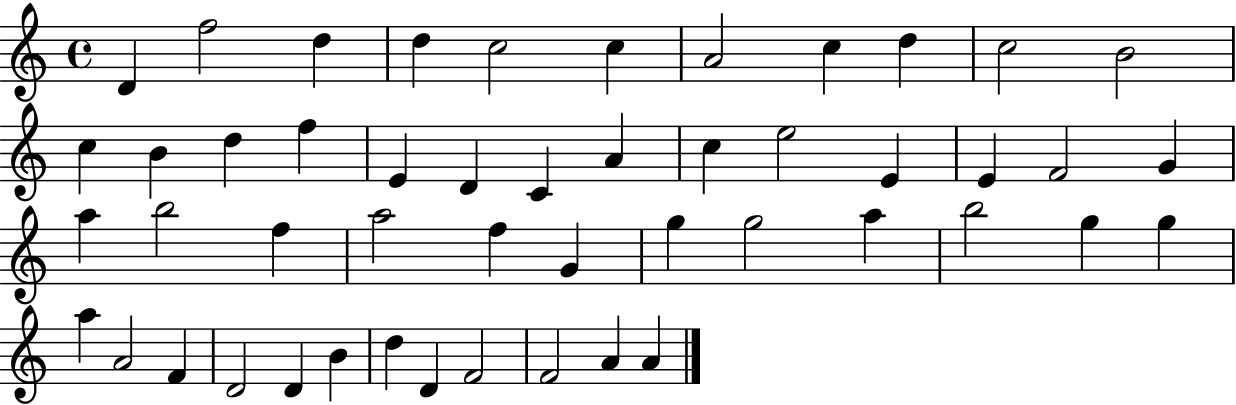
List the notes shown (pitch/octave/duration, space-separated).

D4/q F5/h D5/q D5/q C5/h C5/q A4/h C5/q D5/q C5/h B4/h C5/q B4/q D5/q F5/q E4/q D4/q C4/q A4/q C5/q E5/h E4/q E4/q F4/h G4/q A5/q B5/h F5/q A5/h F5/q G4/q G5/q G5/h A5/q B5/h G5/q G5/q A5/q A4/h F4/q D4/h D4/q B4/q D5/q D4/q F4/h F4/h A4/q A4/q